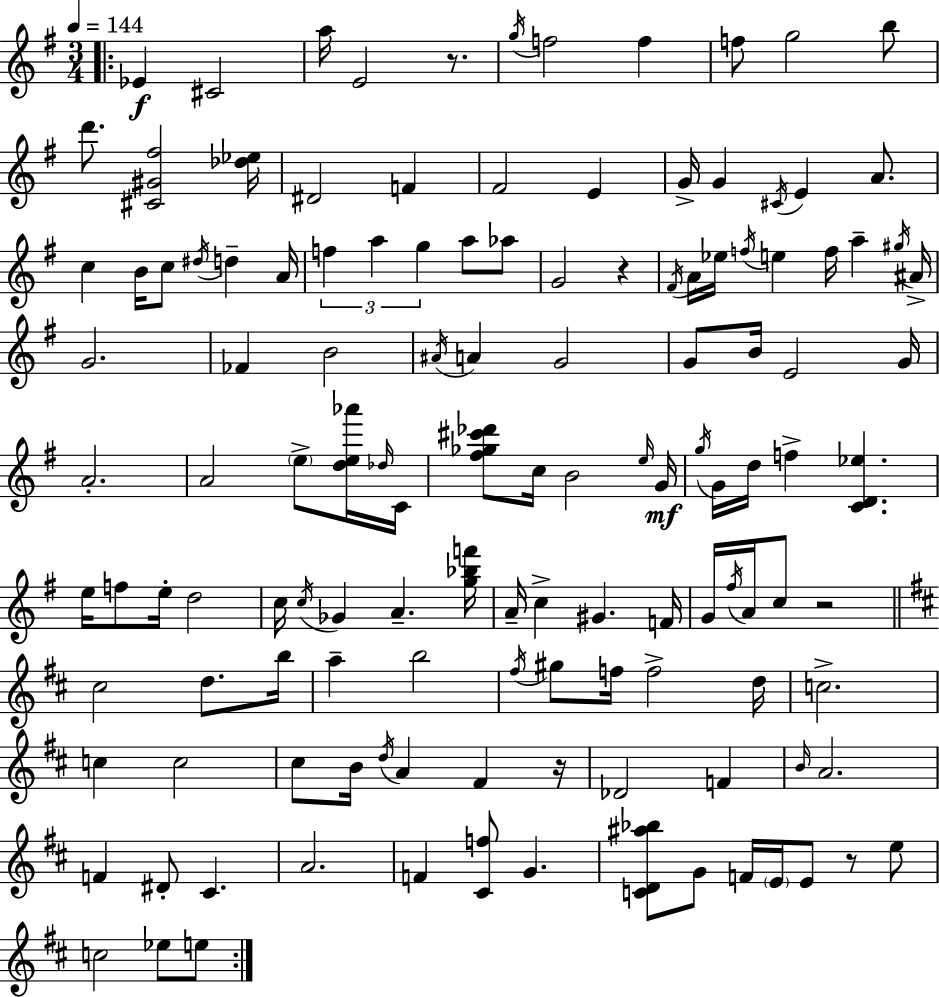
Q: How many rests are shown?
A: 5